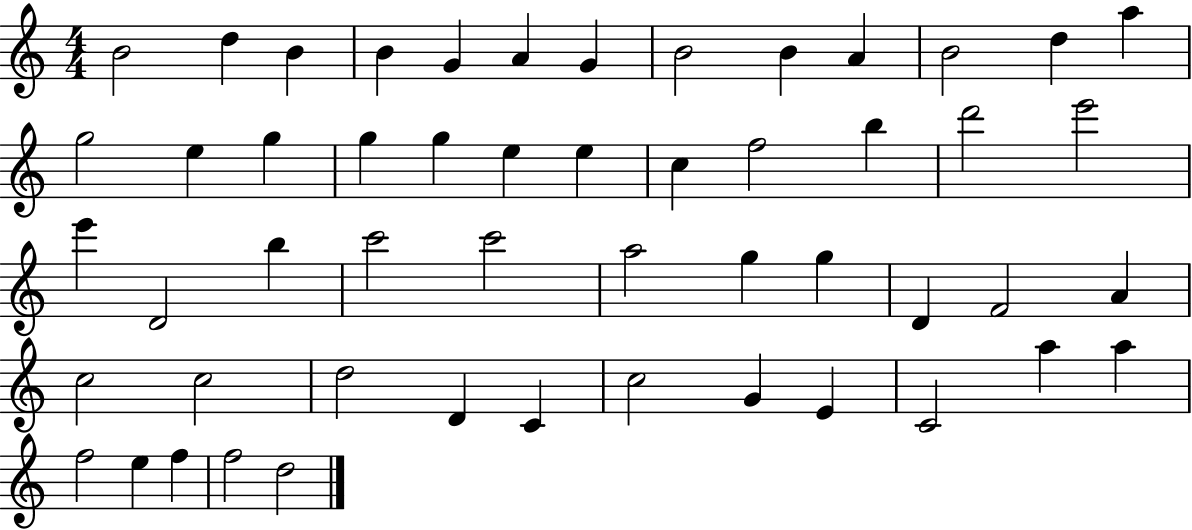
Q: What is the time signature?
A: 4/4